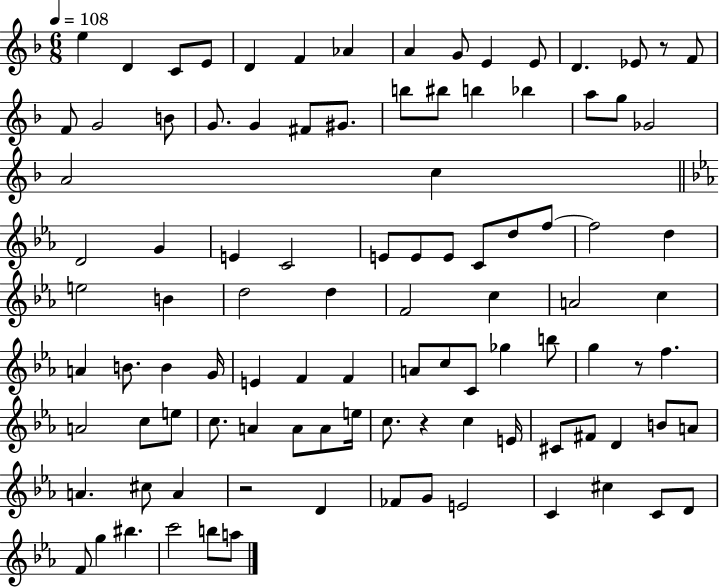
{
  \clef treble
  \numericTimeSignature
  \time 6/8
  \key f \major
  \tempo 4 = 108
  e''4 d'4 c'8 e'8 | d'4 f'4 aes'4 | a'4 g'8 e'4 e'8 | d'4. ees'8 r8 f'8 | \break f'8 g'2 b'8 | g'8. g'4 fis'8 gis'8. | b''8 bis''8 b''4 bes''4 | a''8 g''8 ges'2 | \break a'2 c''4 | \bar "||" \break \key ees \major d'2 g'4 | e'4 c'2 | e'8 e'8 e'8 c'8 d''8 f''8~ | f''2 d''4 | \break e''2 b'4 | d''2 d''4 | f'2 c''4 | a'2 c''4 | \break a'4 b'8. b'4 g'16 | e'4 f'4 f'4 | a'8 c''8 c'8 ges''4 b''8 | g''4 r8 f''4. | \break a'2 c''8 e''8 | c''8. a'4 a'8 a'8 e''16 | c''8. r4 c''4 e'16 | cis'8 fis'8 d'4 b'8 a'8 | \break a'4. cis''8 a'4 | r2 d'4 | fes'8 g'8 e'2 | c'4 cis''4 c'8 d'8 | \break f'8 g''4 bis''4. | c'''2 b''8 a''8 | \bar "|."
}